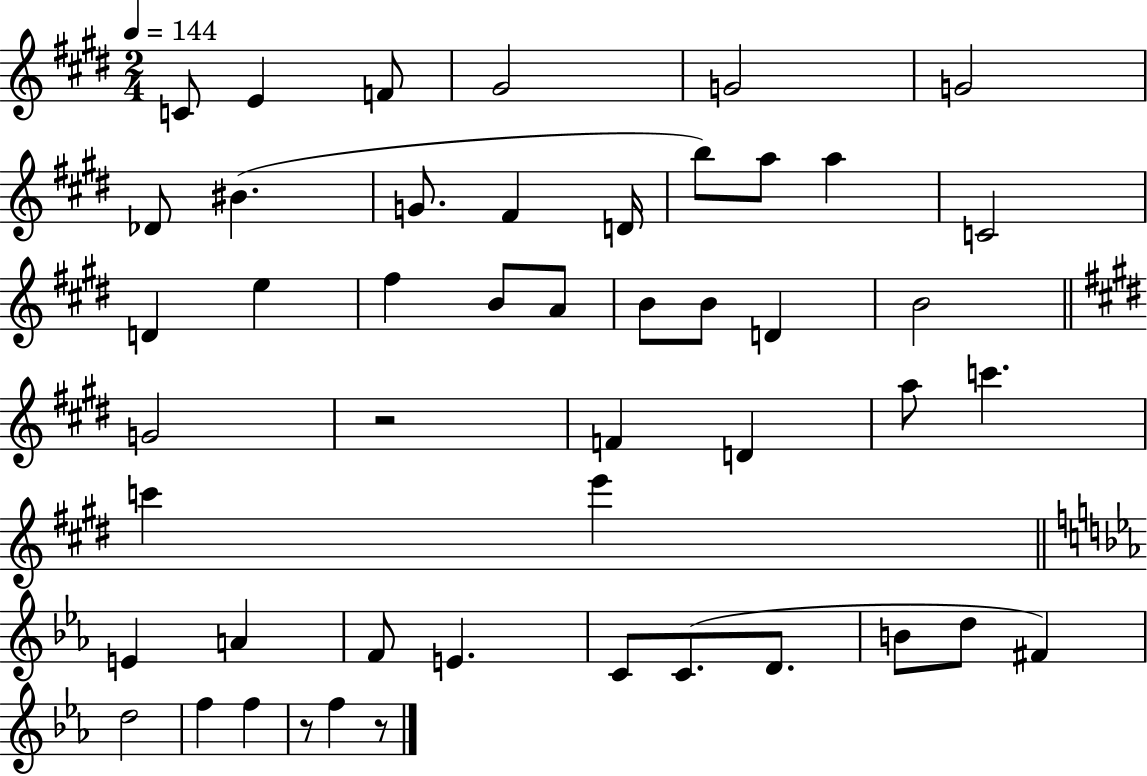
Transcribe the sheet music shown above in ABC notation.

X:1
T:
M:2/4
L:1/8
Q:1/4=144
K:E
=C E2 =F | G4 | =G4 | =G4 |
_D (^B3 | =G3/2 F2 =D/2 | b) a a2 | =C4 |
=D2 e2 | f2 B A | B B =D2 | B4 ||
K:E
=G4 | z4 | =F2 =D2 | a =c'3 |
=c'2 e'2 ||
K:Eb
=E2 =A2 | F =E3 | C (C3/2 D3/2 | =B d ^F2) |
d4 | f2 f2 | z f2 z |]